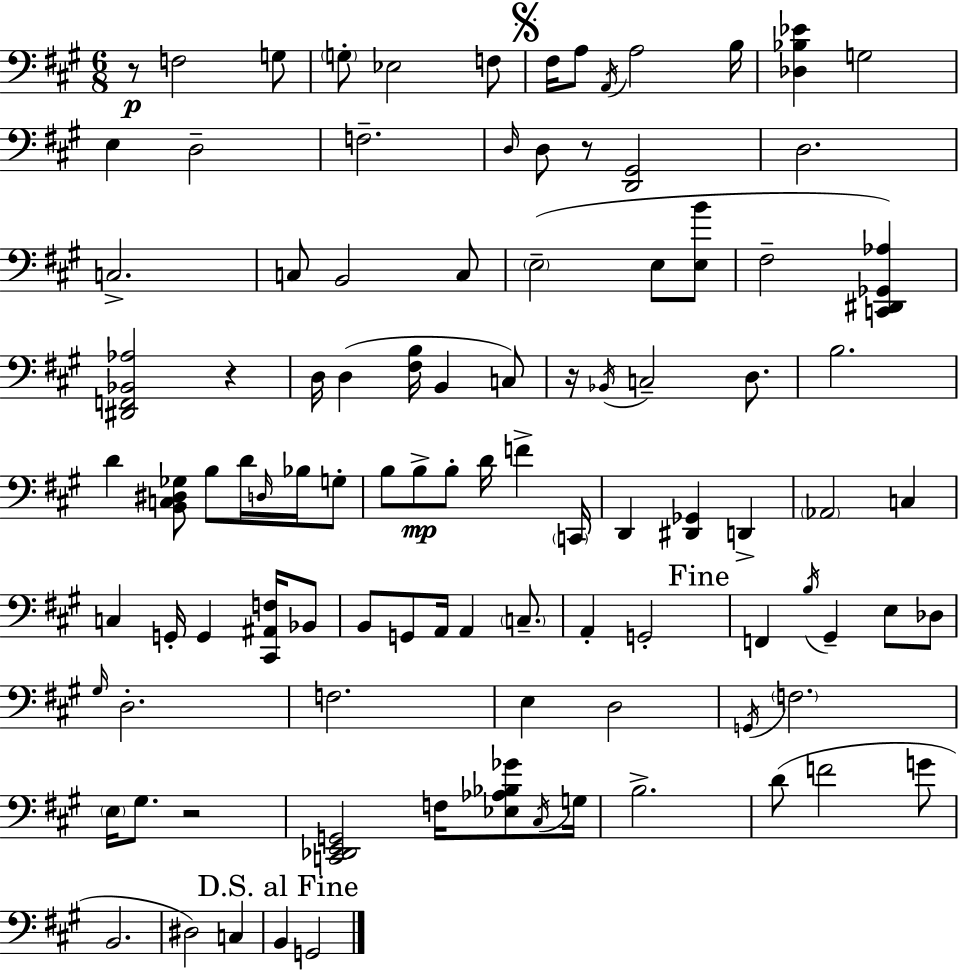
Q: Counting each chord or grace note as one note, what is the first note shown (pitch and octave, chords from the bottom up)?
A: F3